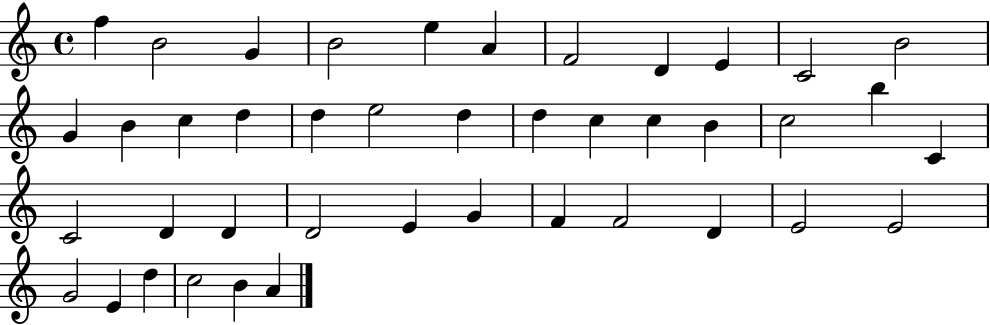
{
  \clef treble
  \time 4/4
  \defaultTimeSignature
  \key c \major
  f''4 b'2 g'4 | b'2 e''4 a'4 | f'2 d'4 e'4 | c'2 b'2 | \break g'4 b'4 c''4 d''4 | d''4 e''2 d''4 | d''4 c''4 c''4 b'4 | c''2 b''4 c'4 | \break c'2 d'4 d'4 | d'2 e'4 g'4 | f'4 f'2 d'4 | e'2 e'2 | \break g'2 e'4 d''4 | c''2 b'4 a'4 | \bar "|."
}